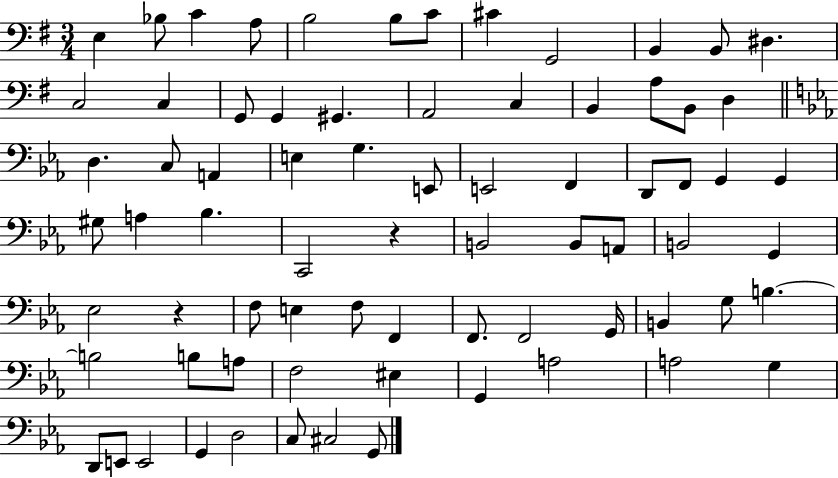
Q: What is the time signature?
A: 3/4